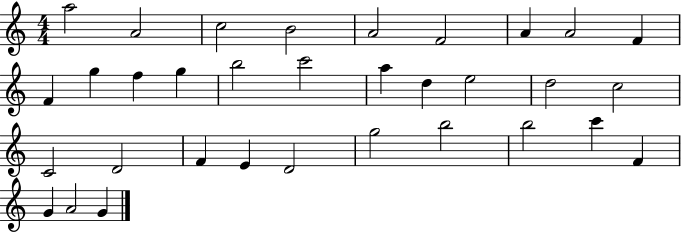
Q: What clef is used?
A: treble